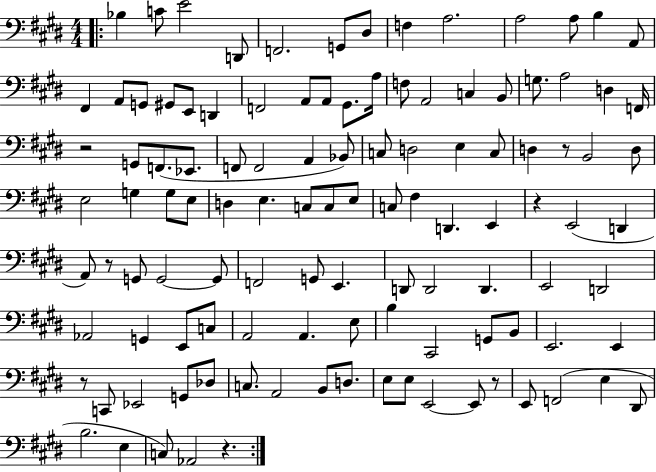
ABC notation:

X:1
T:
M:4/4
L:1/8
K:E clef=bass
|: _B,2 =C E4 =D,, | =F,,6 =G,, D, | =F,2 A,6 | A,4 A, B,2 A,, |
F,,2 A,, =G,, ^G,, E,, =D,,2 | =F,,4 A,, A,, G,,3/2 A,/2 | =F, A,,4 =C,2 B,, | =G,3/2 A,4 =D,2 =F,,/2 |
z4 =G,, (=F,,3/2 _E,,3/2 | =F,, =F,,4 A,,2 _B,,) | =C, =D,4 E,2 =C, | =D,2 z B,,4 =D, |
E,4 =G,2 =G, E, | =D,2 E,3 =C, =C, E, | =C, F,2 =D,,3 E,,2 | z2 (E,,4 =D,,2 |
A,,) z =G,, =G,,4- =G,, | =F,,4 =G,, E,,3 | =D,, =D,,4 =D,,3 | E,,4 =D,,4 |
_A,,4 =G,,2 E,, =C, | A,,4 A,,3 E, | B,2 C,,4 =G,, B,, | E,,6 E,,2 |
z =C,, _E,,4 =G,, _D, | =C,3/2 A,,4 B,, =D,3/2 | E, E, E,,4- E,, z | E,, (=F,,4 E,2 D,, |
B,6 E,2 | =C,) _A,,4 z3 :|